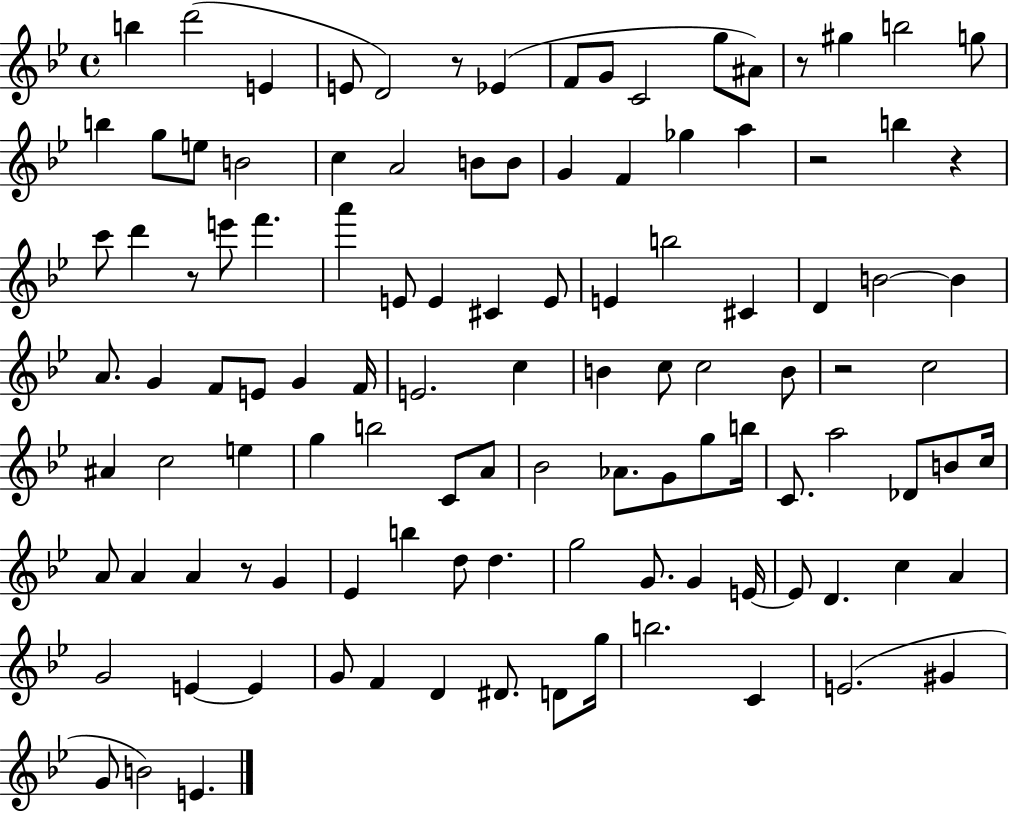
X:1
T:
M:C
L:1/8
K:Bb
=b2 (d'4 =E2 | =E D4) z (_E2 | F G C4 g ^A) | z ^g2 =b4 =g |
=b2 g =e =B4 | c2 A4 =B =B | G2 F2 _g2 a2 | z4 =b2 z2 |
c' d'2 z =e' f'3 | a'2 =E =E2 ^C2 =E | =E2 =b4 ^C2 | D2 =B4- =B2 |
A3/2 G2 F =E G2 F/2 | =E6 c2 | =B2 c c4 =B | z4 c4 |
^A2 c4 =e2 | g2 =b4 C A | B4 _A3/2 G g =b/2 | C3/2 a4 _D =B c/2 |
A A2 A2 z G2 | E2 =b2 d d3 | g4 G3/2 G2 =E/2- | =E D3 c2 A2 |
G4 =E2- =E2 | G F2 D2 ^D3/2 =D g/2 | =b6 C2 | (=E6 ^G2 |
G =B4) =E3 |]